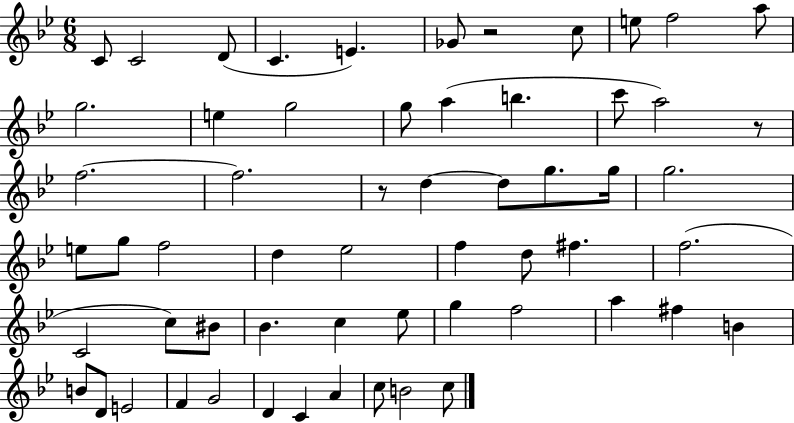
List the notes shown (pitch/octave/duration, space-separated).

C4/e C4/h D4/e C4/q. E4/q. Gb4/e R/h C5/e E5/e F5/h A5/e G5/h. E5/q G5/h G5/e A5/q B5/q. C6/e A5/h R/e F5/h. F5/h. R/e D5/q D5/e G5/e. G5/s G5/h. E5/e G5/e F5/h D5/q Eb5/h F5/q D5/e F#5/q. F5/h. C4/h C5/e B#4/e Bb4/q. C5/q Eb5/e G5/q F5/h A5/q F#5/q B4/q B4/e D4/e E4/h F4/q G4/h D4/q C4/q A4/q C5/e B4/h C5/e